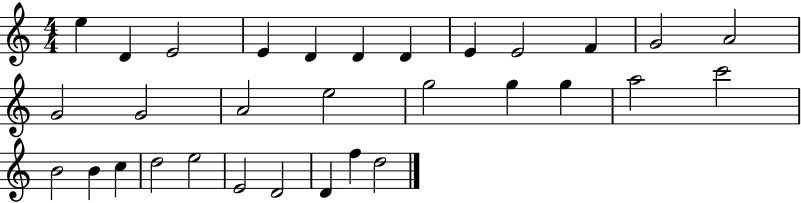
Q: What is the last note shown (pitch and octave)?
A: D5